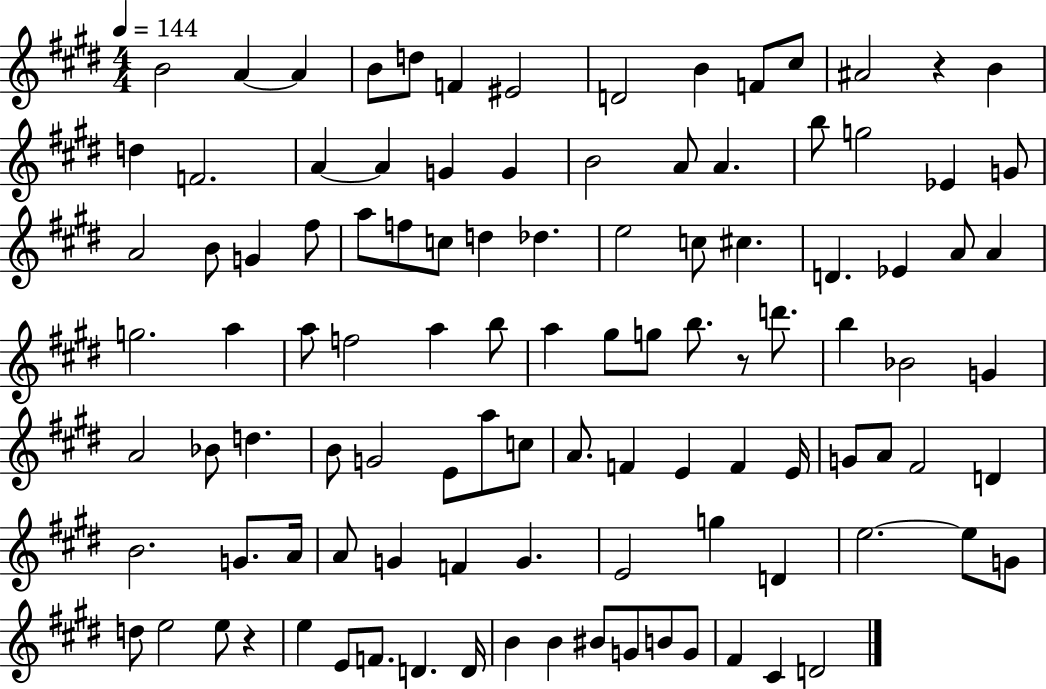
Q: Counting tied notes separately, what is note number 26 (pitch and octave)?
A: G4